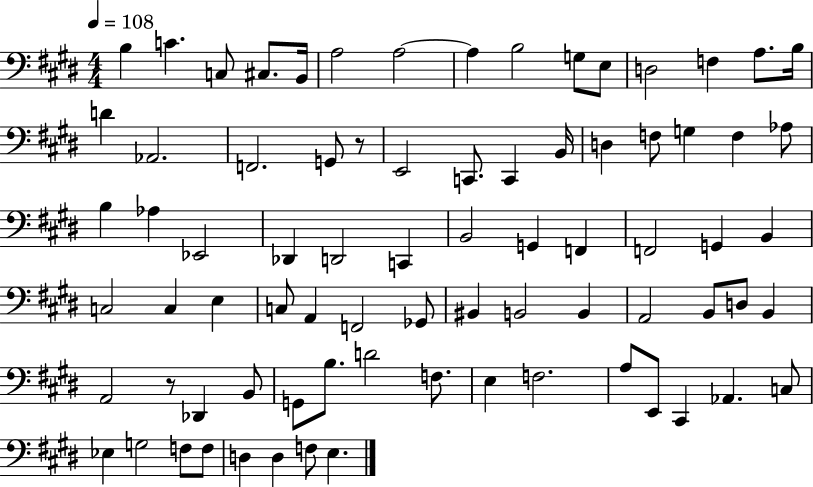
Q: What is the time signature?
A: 4/4